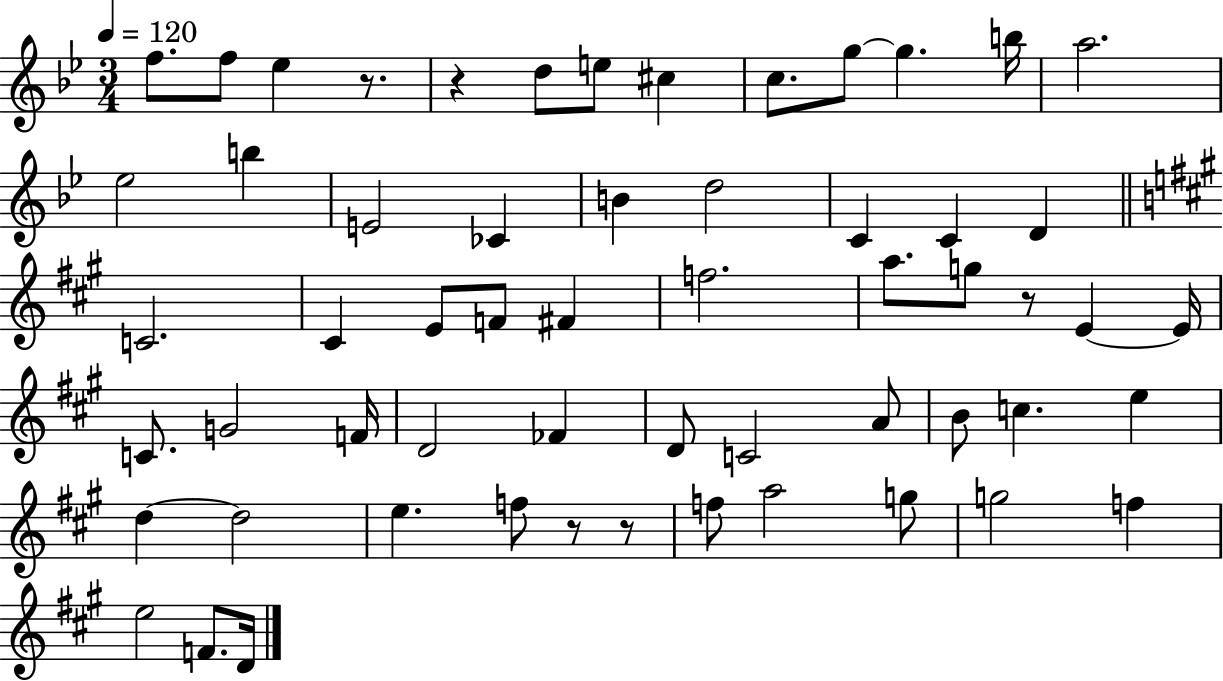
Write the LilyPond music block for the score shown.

{
  \clef treble
  \numericTimeSignature
  \time 3/4
  \key bes \major
  \tempo 4 = 120
  f''8. f''8 ees''4 r8. | r4 d''8 e''8 cis''4 | c''8. g''8~ g''4. b''16 | a''2. | \break ees''2 b''4 | e'2 ces'4 | b'4 d''2 | c'4 c'4 d'4 | \break \bar "||" \break \key a \major c'2. | cis'4 e'8 f'8 fis'4 | f''2. | a''8. g''8 r8 e'4~ e'16 | \break c'8. g'2 f'16 | d'2 fes'4 | d'8 c'2 a'8 | b'8 c''4. e''4 | \break d''4~ d''2 | e''4. f''8 r8 r8 | f''8 a''2 g''8 | g''2 f''4 | \break e''2 f'8. d'16 | \bar "|."
}